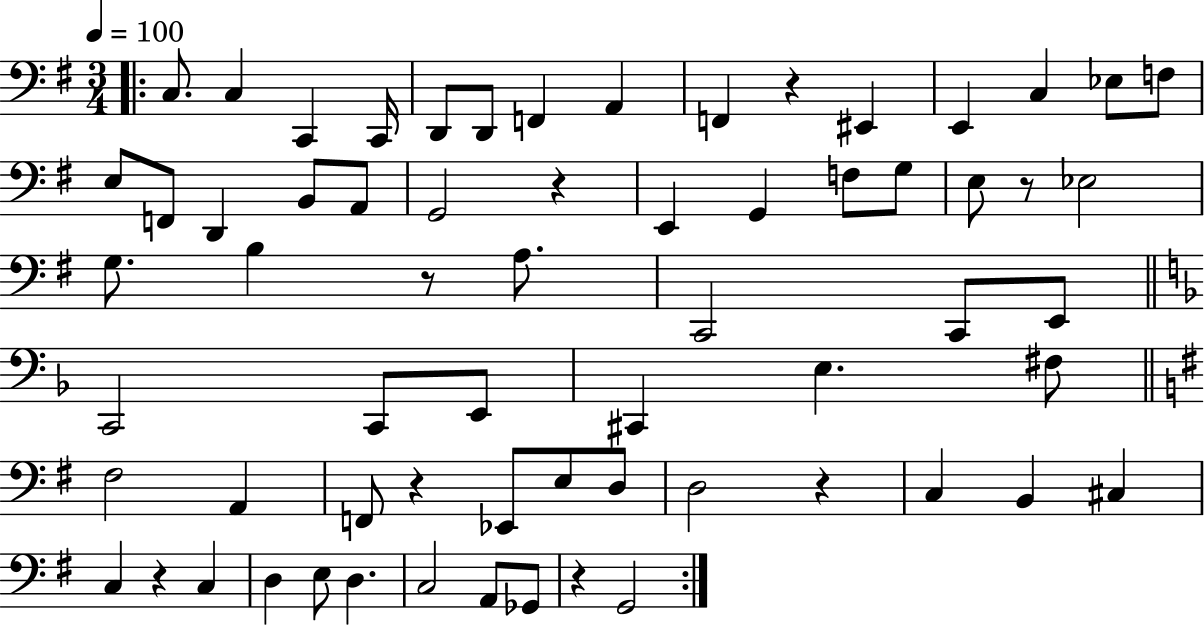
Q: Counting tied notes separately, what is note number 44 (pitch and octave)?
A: D3